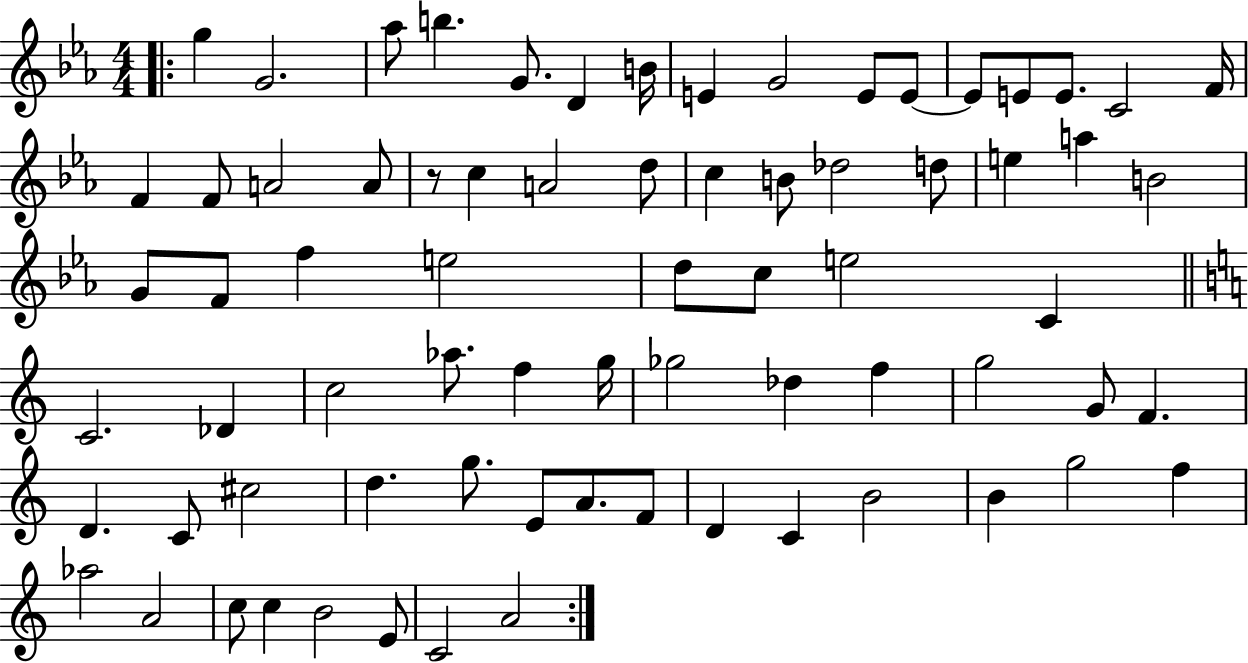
{
  \clef treble
  \numericTimeSignature
  \time 4/4
  \key ees \major
  \repeat volta 2 { \bar ".|:" g''4 g'2. | aes''8 b''4. g'8. d'4 b'16 | e'4 g'2 e'8 e'8~ | e'8 e'8 e'8. c'2 f'16 | \break f'4 f'8 a'2 a'8 | r8 c''4 a'2 d''8 | c''4 b'8 des''2 d''8 | e''4 a''4 b'2 | \break g'8 f'8 f''4 e''2 | d''8 c''8 e''2 c'4 | \bar "||" \break \key c \major c'2. des'4 | c''2 aes''8. f''4 g''16 | ges''2 des''4 f''4 | g''2 g'8 f'4. | \break d'4. c'8 cis''2 | d''4. g''8. e'8 a'8. f'8 | d'4 c'4 b'2 | b'4 g''2 f''4 | \break aes''2 a'2 | c''8 c''4 b'2 e'8 | c'2 a'2 | }
}